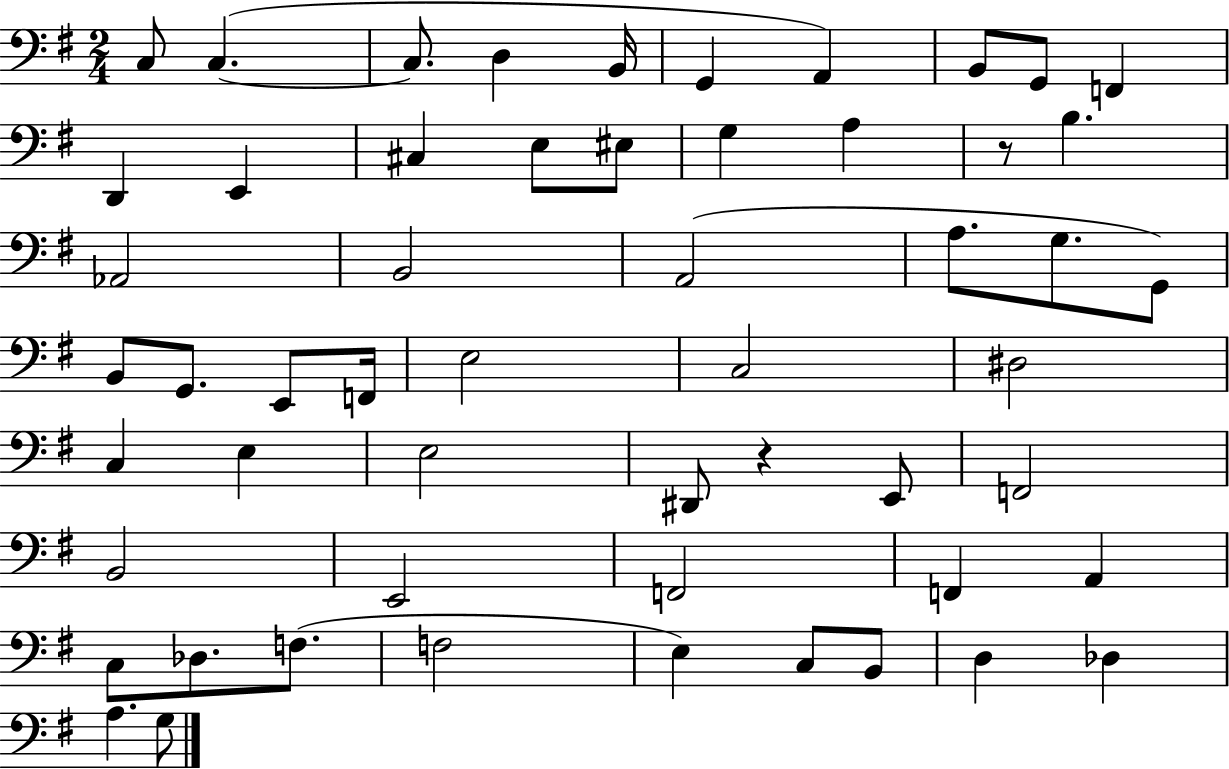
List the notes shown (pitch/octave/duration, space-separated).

C3/e C3/q. C3/e. D3/q B2/s G2/q A2/q B2/e G2/e F2/q D2/q E2/q C#3/q E3/e E#3/e G3/q A3/q R/e B3/q. Ab2/h B2/h A2/h A3/e. G3/e. G2/e B2/e G2/e. E2/e F2/s E3/h C3/h D#3/h C3/q E3/q E3/h D#2/e R/q E2/e F2/h B2/h E2/h F2/h F2/q A2/q C3/e Db3/e. F3/e. F3/h E3/q C3/e B2/e D3/q Db3/q A3/q. G3/e